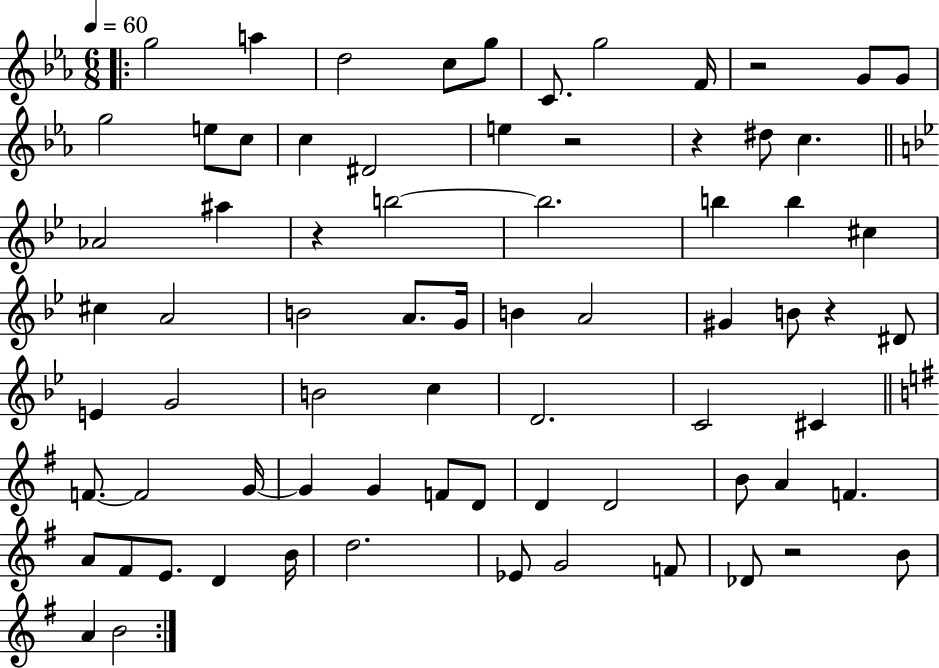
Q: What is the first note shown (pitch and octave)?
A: G5